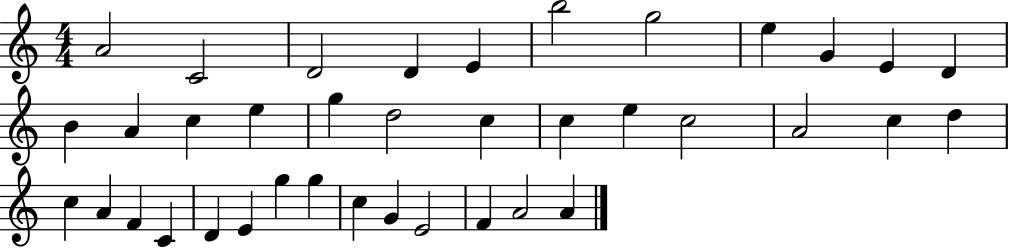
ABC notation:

X:1
T:
M:4/4
L:1/8
K:C
A4 C4 | D4 D2 E2 | b4 g4 | e2 G2 E2 D2 |
B2 A2 c2 e2 | g2 d4 c2 | c2 e2 c4 | A4 c2 d2 |
c2 A2 F2 C2 | D2 E2 g2 g2 | c2 G2 E4 | F2 A4 A2 |]